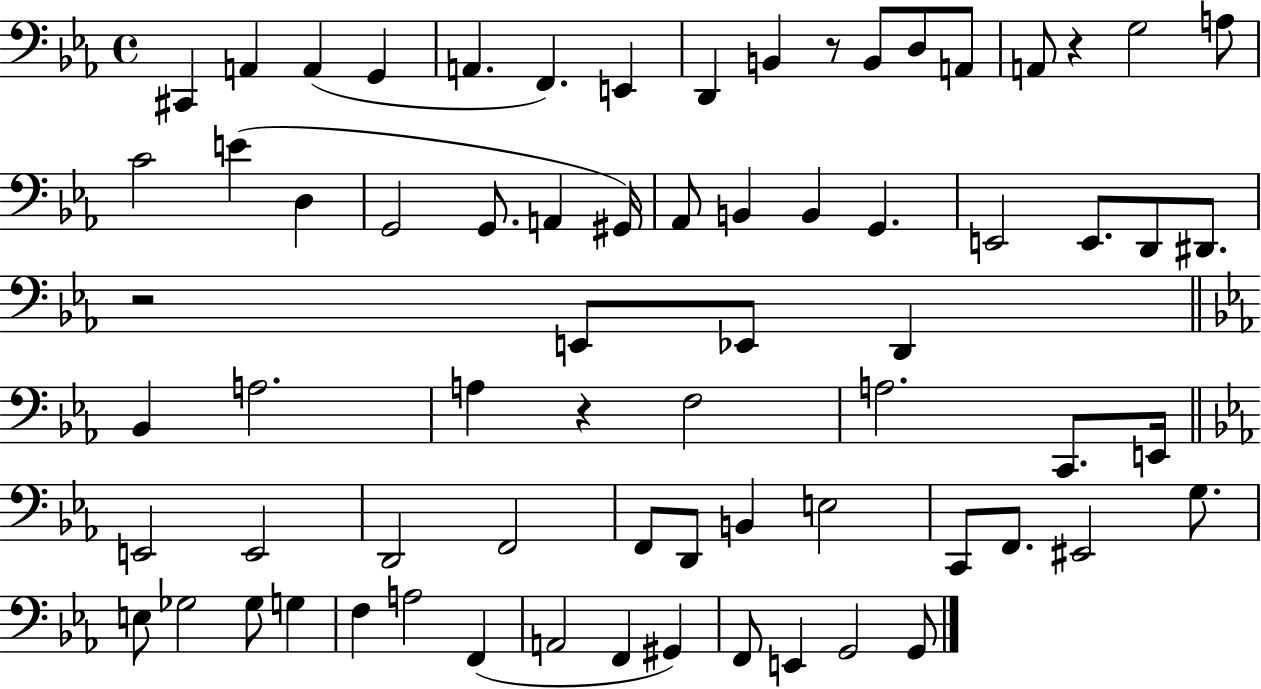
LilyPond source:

{
  \clef bass
  \time 4/4
  \defaultTimeSignature
  \key ees \major
  cis,4 a,4 a,4( g,4 | a,4. f,4.) e,4 | d,4 b,4 r8 b,8 d8 a,8 | a,8 r4 g2 a8 | \break c'2 e'4( d4 | g,2 g,8. a,4 gis,16) | aes,8 b,4 b,4 g,4. | e,2 e,8. d,8 dis,8. | \break r2 e,8 ees,8 d,4 | \bar "||" \break \key ees \major bes,4 a2. | a4 r4 f2 | a2. c,8. e,16 | \bar "||" \break \key c \minor e,2 e,2 | d,2 f,2 | f,8 d,8 b,4 e2 | c,8 f,8. eis,2 g8. | \break e8 ges2 ges8 g4 | f4 a2 f,4( | a,2 f,4 gis,4) | f,8 e,4 g,2 g,8 | \break \bar "|."
}